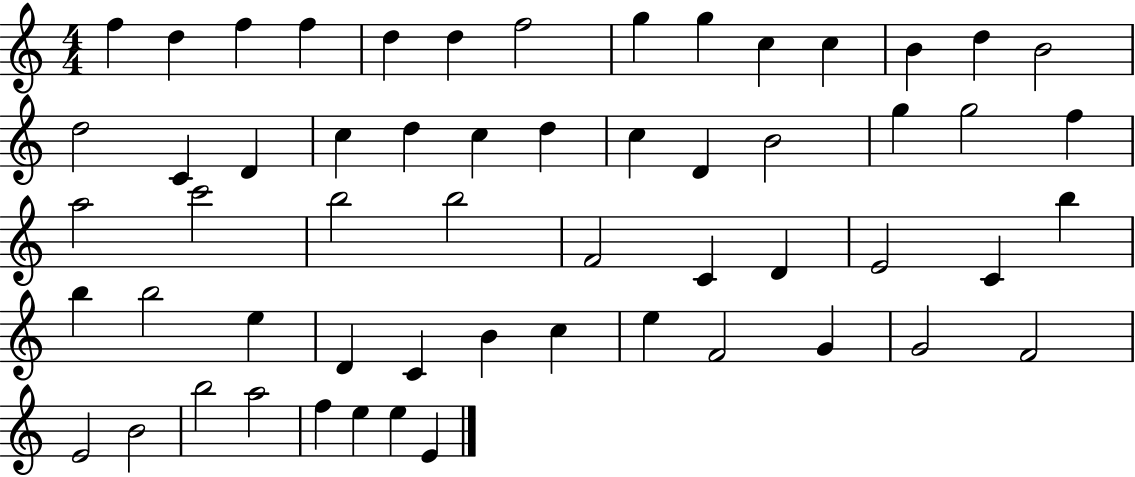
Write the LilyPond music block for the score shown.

{
  \clef treble
  \numericTimeSignature
  \time 4/4
  \key c \major
  f''4 d''4 f''4 f''4 | d''4 d''4 f''2 | g''4 g''4 c''4 c''4 | b'4 d''4 b'2 | \break d''2 c'4 d'4 | c''4 d''4 c''4 d''4 | c''4 d'4 b'2 | g''4 g''2 f''4 | \break a''2 c'''2 | b''2 b''2 | f'2 c'4 d'4 | e'2 c'4 b''4 | \break b''4 b''2 e''4 | d'4 c'4 b'4 c''4 | e''4 f'2 g'4 | g'2 f'2 | \break e'2 b'2 | b''2 a''2 | f''4 e''4 e''4 e'4 | \bar "|."
}